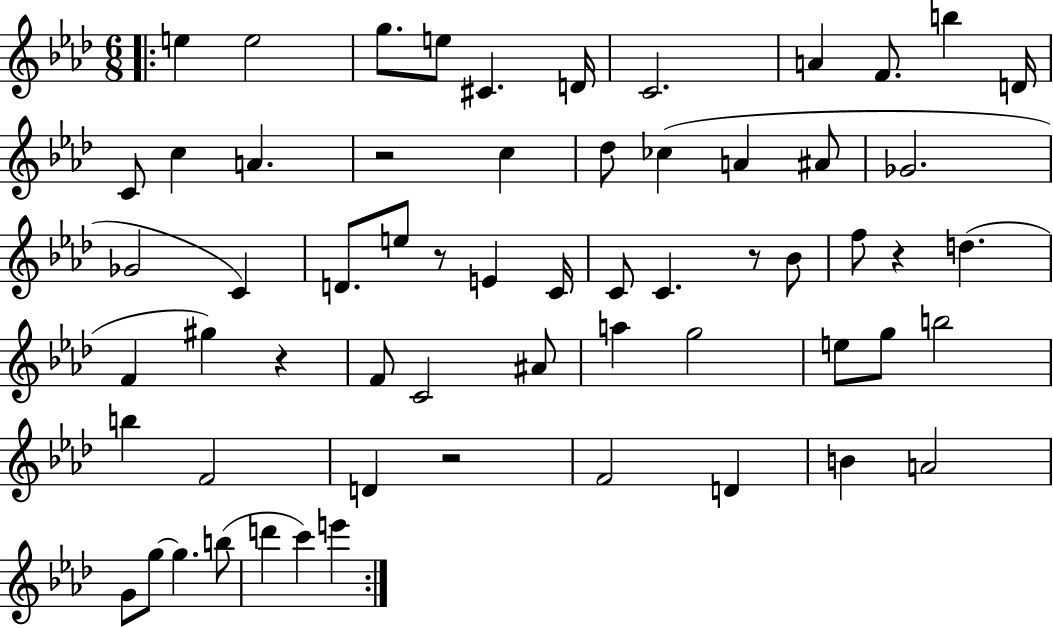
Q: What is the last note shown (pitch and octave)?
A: E6